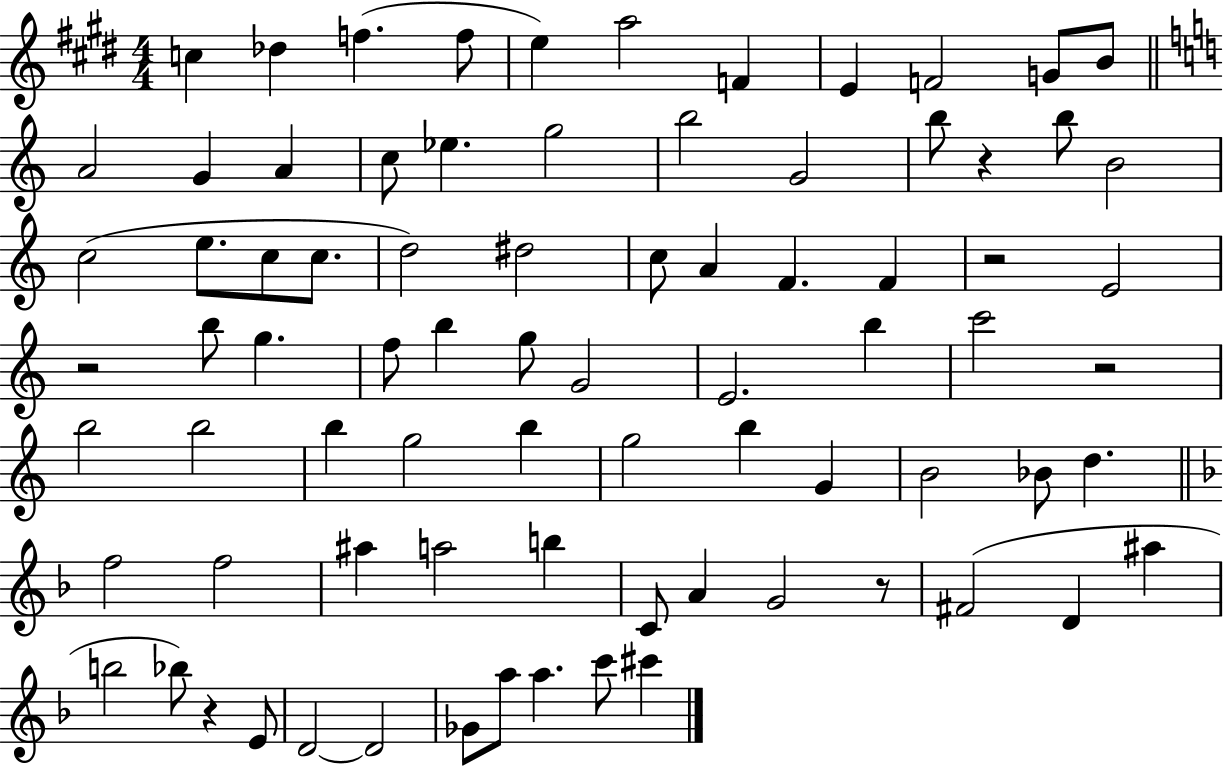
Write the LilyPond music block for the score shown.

{
  \clef treble
  \numericTimeSignature
  \time 4/4
  \key e \major
  c''4 des''4 f''4.( f''8 | e''4) a''2 f'4 | e'4 f'2 g'8 b'8 | \bar "||" \break \key c \major a'2 g'4 a'4 | c''8 ees''4. g''2 | b''2 g'2 | b''8 r4 b''8 b'2 | \break c''2( e''8. c''8 c''8. | d''2) dis''2 | c''8 a'4 f'4. f'4 | r2 e'2 | \break r2 b''8 g''4. | f''8 b''4 g''8 g'2 | e'2. b''4 | c'''2 r2 | \break b''2 b''2 | b''4 g''2 b''4 | g''2 b''4 g'4 | b'2 bes'8 d''4. | \break \bar "||" \break \key d \minor f''2 f''2 | ais''4 a''2 b''4 | c'8 a'4 g'2 r8 | fis'2( d'4 ais''4 | \break b''2 bes''8) r4 e'8 | d'2~ d'2 | ges'8 a''8 a''4. c'''8 cis'''4 | \bar "|."
}